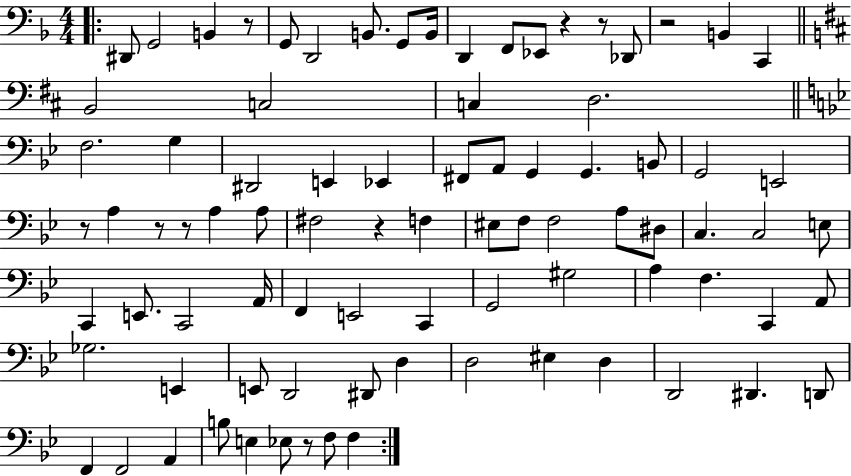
{
  \clef bass
  \numericTimeSignature
  \time 4/4
  \key f \major
  \repeat volta 2 { \bar ".|:" dis,8 g,2 b,4 r8 | g,8 d,2 b,8. g,8 b,16 | d,4 f,8 ees,8 r4 r8 des,8 | r2 b,4 c,4 | \break \bar "||" \break \key d \major b,2 c2 | c4 d2. | \bar "||" \break \key g \minor f2. g4 | dis,2 e,4 ees,4 | fis,8 a,8 g,4 g,4. b,8 | g,2 e,2 | \break r8 a4 r8 r8 a4 a8 | fis2 r4 f4 | eis8 f8 f2 a8 dis8 | c4. c2 e8 | \break c,4 e,8. c,2 a,16 | f,4 e,2 c,4 | g,2 gis2 | a4 f4. c,4 a,8 | \break ges2. e,4 | e,8 d,2 dis,8 d4 | d2 eis4 d4 | d,2 dis,4. d,8 | \break f,4 f,2 a,4 | b8 e4 ees8 r8 f8 f4 | }
}